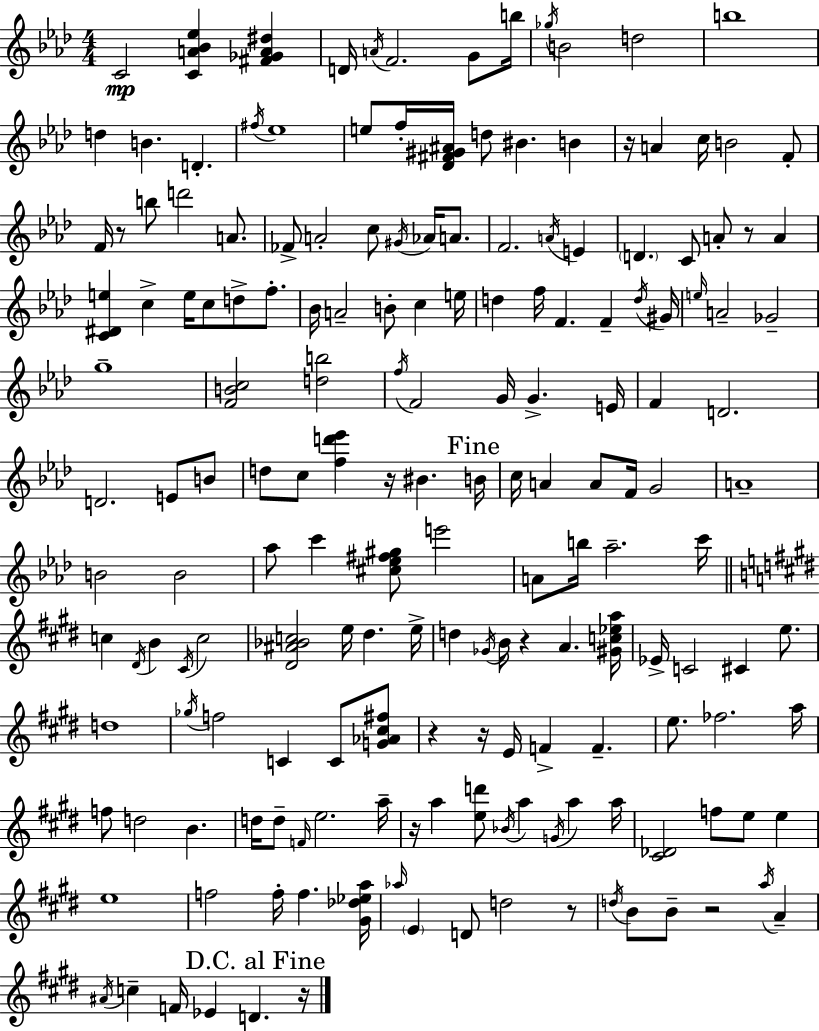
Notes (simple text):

C4/h [C4,A4,Bb4,Eb5]/q [F#4,Gb4,A4,D#5]/q D4/s {A4/s} F4/h. G4/e B5/s {Gb5/s} B4/h D5/h B5/w D5/q B4/q. D4/q. {F#5/s} Eb5/w E5/e F5/s [Db4,F#4,G#4,A#4]/s D5/e B#4/q. B4/q R/s A4/q C5/s B4/h F4/e F4/s R/e B5/e D6/h A4/e. Fb4/e A4/h C5/e {G#4/s} Ab4/s A4/e. F4/h. {A4/s} E4/q D4/q. C4/e A4/e R/e A4/q [C4,D#4,E5]/q C5/q E5/s C5/e D5/e F5/e. Bb4/s A4/h B4/e C5/q E5/s D5/q F5/s F4/q. F4/q {D5/s} G#4/s {E5/s} A4/h Gb4/h G5/w [F4,B4,C5]/h [D5,B5]/h {F5/s} F4/h G4/s G4/q. E4/s F4/q D4/h. D4/h. E4/e B4/e D5/e C5/e [F5,D6,Eb6]/q R/s B#4/q. B4/s C5/s A4/q A4/e F4/s G4/h A4/w B4/h B4/h Ab5/e C6/q [C#5,Eb5,F#5,G#5]/e E6/h A4/e B5/s Ab5/h. C6/s C5/q {D#4/s} B4/q {C#4/s} C5/h [D#4,A#4,Bb4,C5]/h E5/s D#5/q. E5/s D5/q {Gb4/s} B4/s R/q A4/q. [G#4,C5,Eb5,A5]/s Eb4/s C4/h C#4/q E5/e. D5/w {Gb5/s} F5/h C4/q C4/e [G4,Ab4,C#5,F#5]/e R/q R/s E4/s F4/q F4/q. E5/e. Fb5/h. A5/s F5/e D5/h B4/q. D5/s D5/e {F4/s} E5/h. A5/s R/s A5/q [E5,D6]/e {Bb4/s} A5/q {G4/s} A5/q A5/s [C#4,Db4]/h F5/e E5/e E5/q E5/w F5/h F5/s F5/q. [G#4,Db5,Eb5,A5]/s {Ab5/s} E4/q D4/e D5/h R/e {D5/s} B4/e B4/e R/h {A5/s} A4/q {A#4/s} C5/q F4/s Eb4/q D4/q. R/s